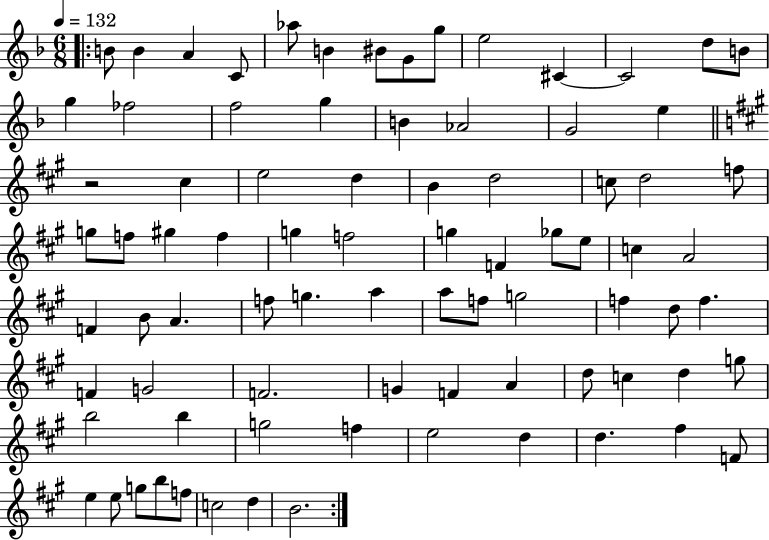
{
  \clef treble
  \numericTimeSignature
  \time 6/8
  \key f \major
  \tempo 4 = 132
  \repeat volta 2 { \bar ".|:" b'8 b'4 a'4 c'8 | aes''8 b'4 bis'8 g'8 g''8 | e''2 cis'4~ | cis'2 d''8 b'8 | \break g''4 fes''2 | f''2 g''4 | b'4 aes'2 | g'2 e''4 | \break \bar "||" \break \key a \major r2 cis''4 | e''2 d''4 | b'4 d''2 | c''8 d''2 f''8 | \break g''8 f''8 gis''4 f''4 | g''4 f''2 | g''4 f'4 ges''8 e''8 | c''4 a'2 | \break f'4 b'8 a'4. | f''8 g''4. a''4 | a''8 f''8 g''2 | f''4 d''8 f''4. | \break f'4 g'2 | f'2. | g'4 f'4 a'4 | d''8 c''4 d''4 g''8 | \break b''2 b''4 | g''2 f''4 | e''2 d''4 | d''4. fis''4 f'8 | \break e''4 e''8 g''8 b''8 f''8 | c''2 d''4 | b'2. | }
}